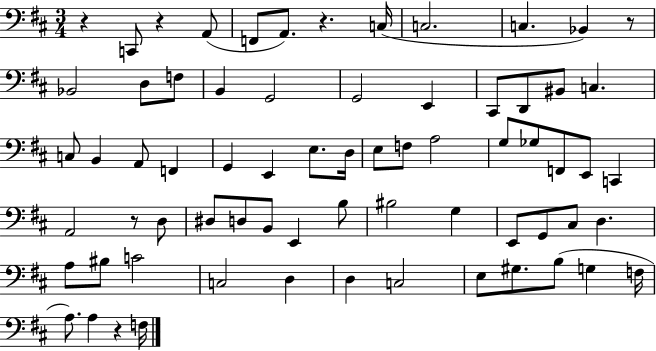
R/q C2/e R/q A2/e F2/e A2/e. R/q. C3/s C3/h. C3/q. Bb2/q R/e Bb2/h D3/e F3/e B2/q G2/h G2/h E2/q C#2/e D2/e B#2/e C3/q. C3/e B2/q A2/e F2/q G2/q E2/q E3/e. D3/s E3/e F3/e A3/h G3/e Gb3/e F2/e E2/e C2/q A2/h R/e D3/e D#3/e D3/e B2/e E2/q B3/e B#3/h G3/q E2/e G2/e C#3/e D3/q. A3/e B#3/e C4/h C3/h D3/q D3/q C3/h E3/e G#3/e. B3/e G3/q F3/s A3/e. A3/q R/q F3/s